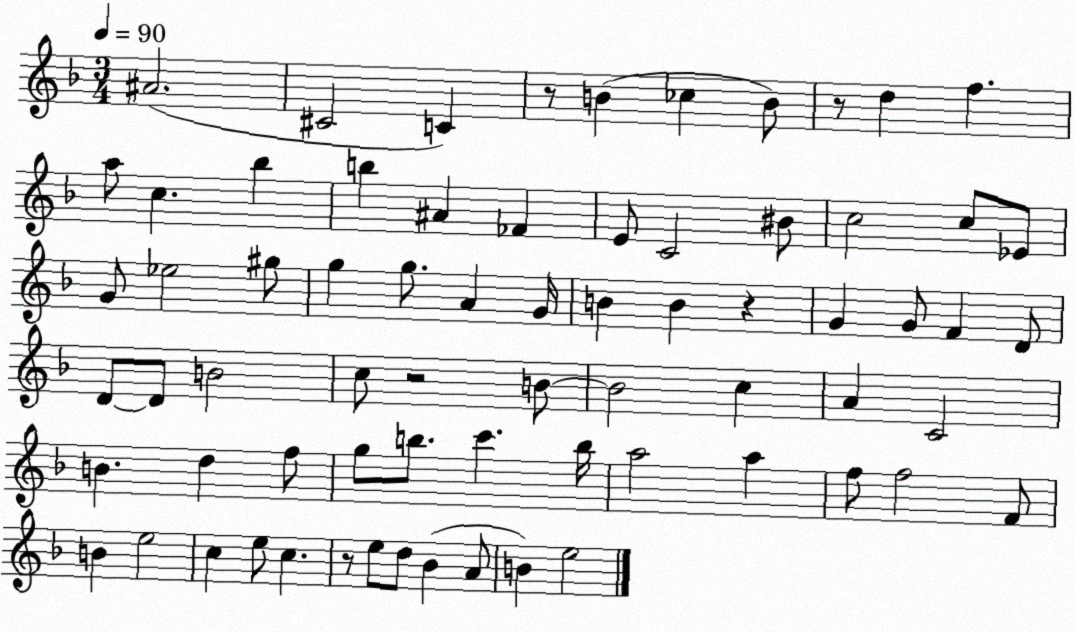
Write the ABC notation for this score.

X:1
T:
M:3/4
L:1/8
Q:1/4=90
K:F
(^A6 | ^C4 =C2) | z (=B2 _c2 =B) | z d2 f3 |
a c3 b2 | =b2 ^A2 _F2 | E C4 ^B | c4 c _E |
G _e4 ^g | g2 g3/2 A2 G/2 | =B2 =B2 z2 | G2 G F2 D |
D- D =B4 | c z4 =B- | =B4 c2 | A2 C4 |
=B3 d2 f | g =b3/2 c'3 =b/2 | a4 a2 | f f4 F |
=B2 e4 | c2 e c3 | z e d (B2 A | =B2) e4 |]